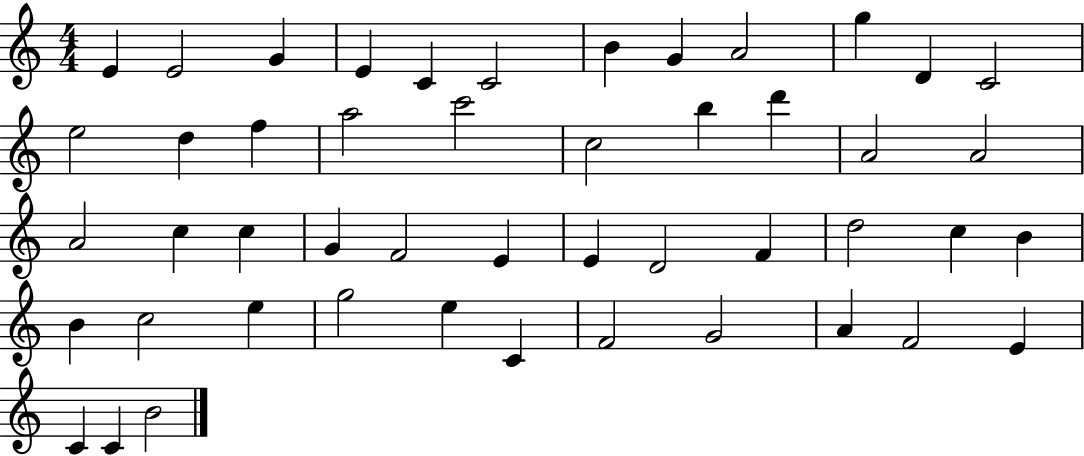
X:1
T:
M:4/4
L:1/8
K:C
E2 E4 G2 | E2 C2 C4 | B2 G2 A4 | g2 D2 C4 |
e4 d2 f2 | a4 c'4 | c4 b2 d'2 | A4 A4 |
A4 c2 c2 | G2 F4 E2 | E2 D4 F2 | d4 c2 B2 |
B2 c4 e2 | g4 e2 C2 | F4 G4 | A2 F4 E2 |
C2 C2 B4 |]